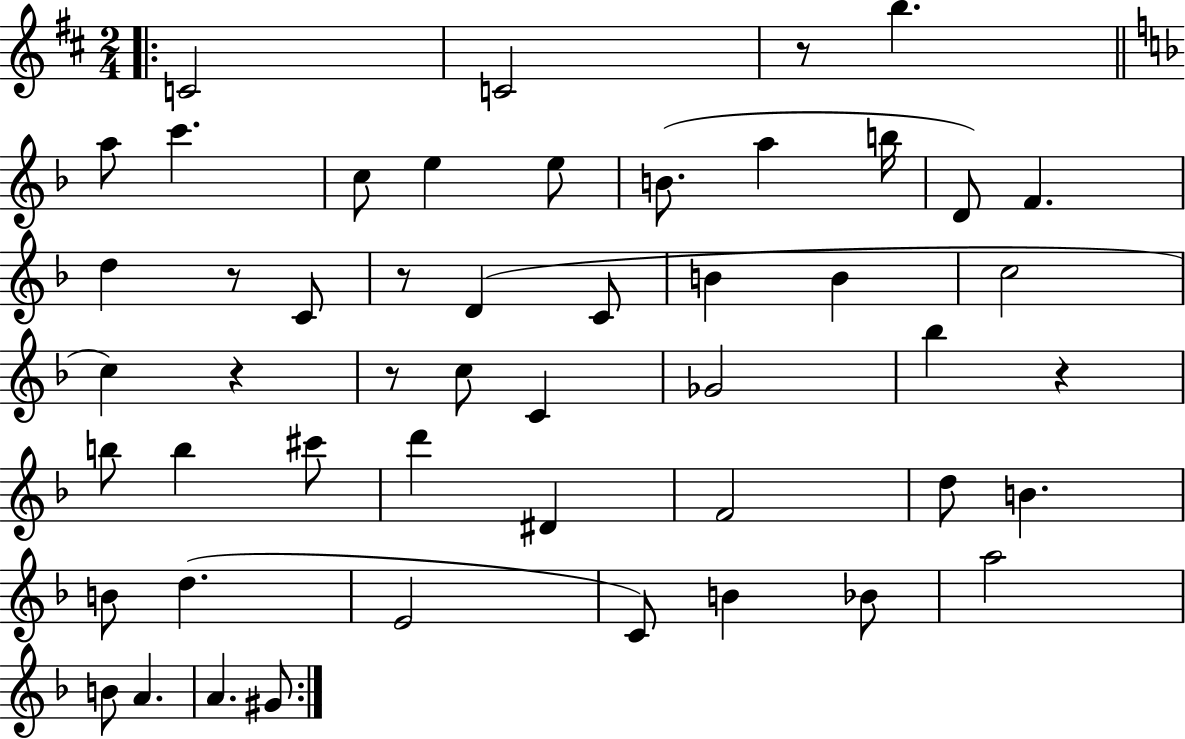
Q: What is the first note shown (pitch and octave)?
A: C4